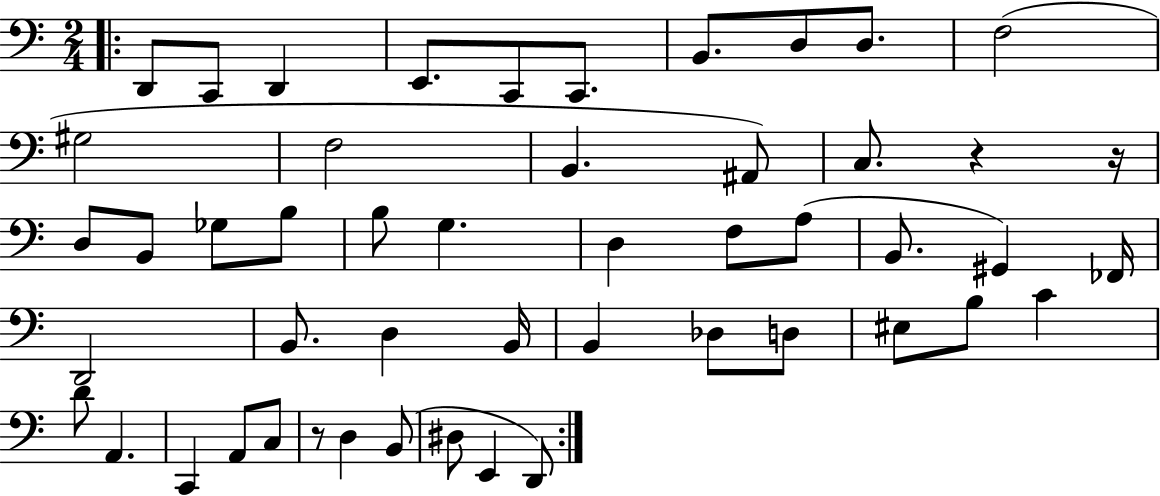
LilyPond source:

{
  \clef bass
  \numericTimeSignature
  \time 2/4
  \key c \major
  \repeat volta 2 { \bar ".|:" d,8 c,8 d,4 | e,8. c,8 c,8. | b,8. d8 d8. | f2( | \break gis2 | f2 | b,4. ais,8) | c8. r4 r16 | \break d8 b,8 ges8 b8 | b8 g4. | d4 f8 a8( | b,8. gis,4) fes,16 | \break d,2 | b,8. d4 b,16 | b,4 des8 d8 | eis8 b8 c'4 | \break d'8 a,4. | c,4 a,8 c8 | r8 d4 b,8( | dis8 e,4 d,8) | \break }
}